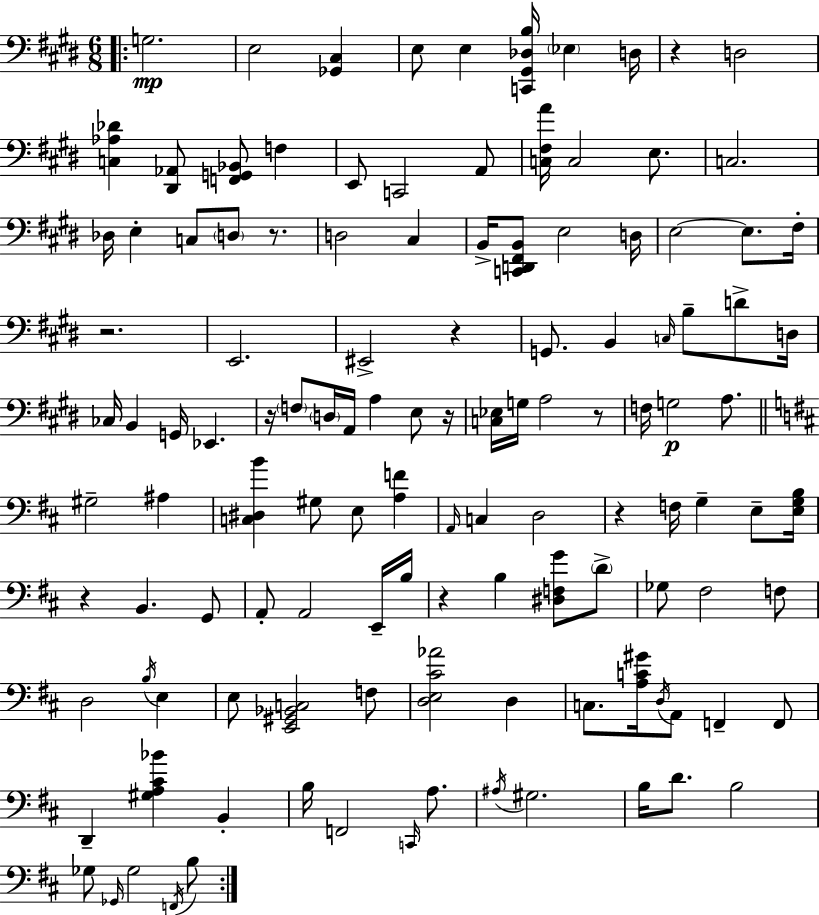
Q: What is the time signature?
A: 6/8